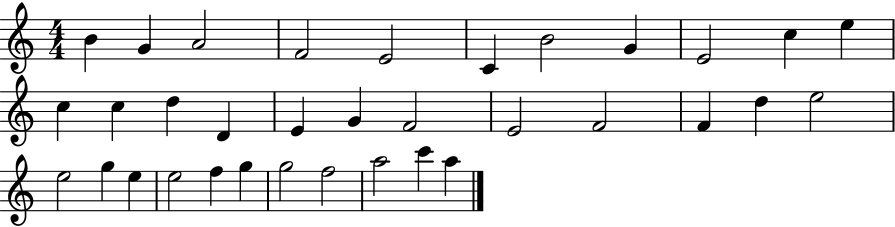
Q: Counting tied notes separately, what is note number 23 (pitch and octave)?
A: E5